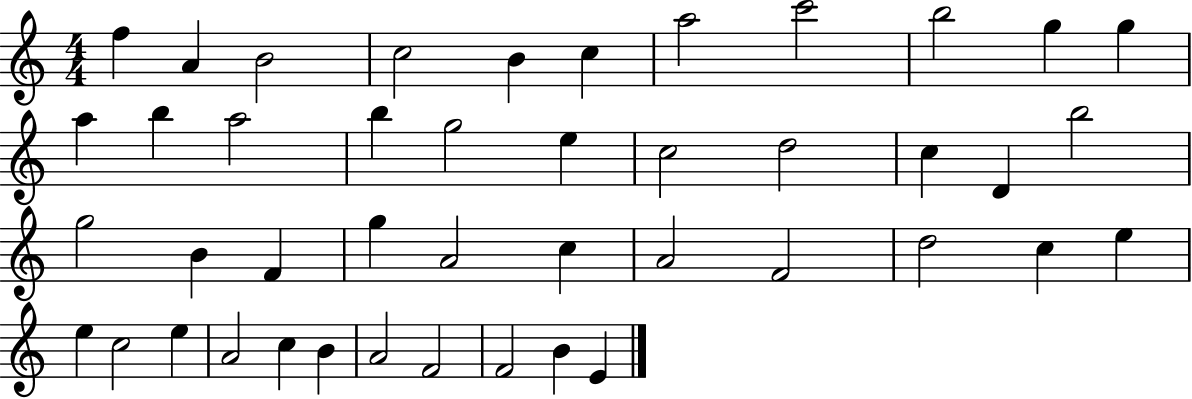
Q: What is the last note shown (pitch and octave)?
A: E4